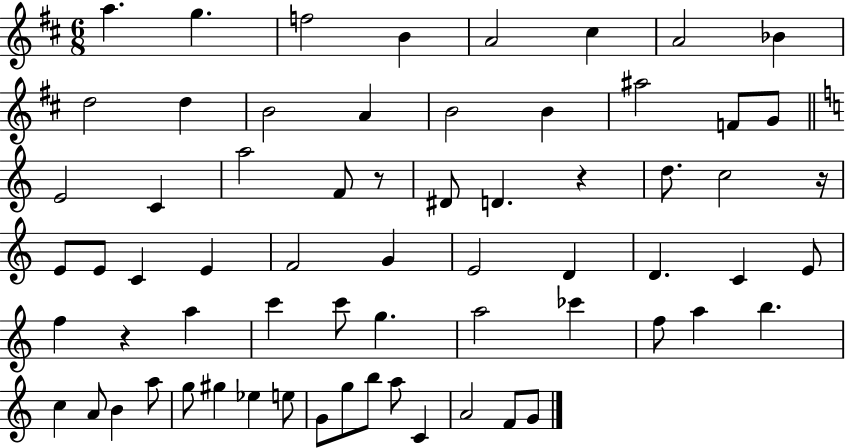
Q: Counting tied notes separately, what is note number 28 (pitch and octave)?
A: C4